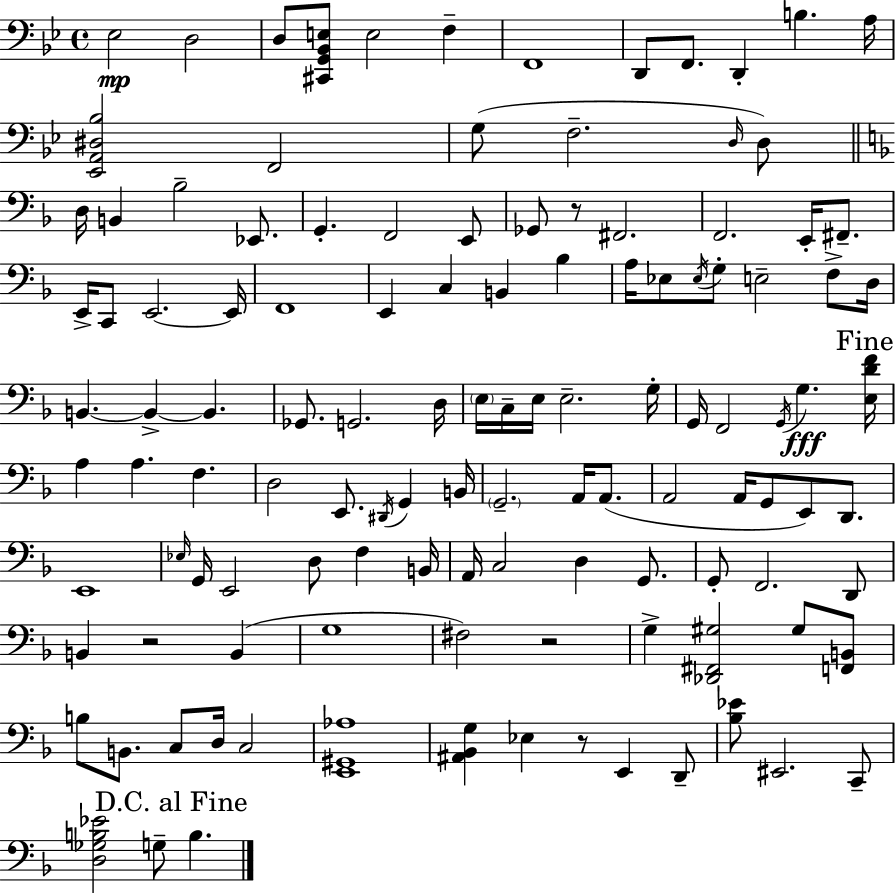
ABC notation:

X:1
T:
M:C
L:1/8
K:Bb clef=bass
!mp!E,4 D,4 | D, [^C,,G,,B,,=E,] =E,4 !tenuto!F,2 | F,,8 | D,, F,,3/2 .D,,2 =B,3 A,/2 |
[E,,A,,^D,B,]4 F,,4 | (G, !tenuto!F,6 {D,/2} D,) ||
K:F clef=bass
D,/2 =B,,2 !tenuto!_B,4 _E,,3/2 | .G,,3 F,,4 E,, | _G,, z ^F,,6 | F,,6 .E,,/2 !tenuto!^F,,3/2 |
!accent!E,,/2 C,, E,,6- E,,/2 | F,,8 | E,,2 C,2 =B,,2 _B,2 | A,/2 _E, {/_E,/2} .G, !tenuto!=E,4 !accent!F, D,/2 |
=B,,3- !accent!=B,,2- =B,,3 | _G,,3/2 =G,,6 D,/2 | E,/2 !tenuto!C,/2 E,/2 !tenuto!E,6 .G,/2 | G,,/2 F,,4 {/G,,/2} !fff!G,3 [E,DF]/2 "^Fine"|
A,2 A,3 F,3 | D,4 E,,3/2 {/^D,,/2} G,,2 =B,,/2 | !tenuto!G,,6 A,,/2 (A,,3/2 | A,,4 A,,/2 G,, E,,) D,,3/2 |
E,,8 | {_E,/2} G,,/2 =E,,4 D, F,2 =B,,/2 | A,,/2 C,4 D,2 G,,3/2 | .G,, F,,6 D,, |
=B,,2 z4 (=B,,2 | G,8 | ^F,4) z4 | !accent!G,2 [_D,,^F,,^G,]4 ^G, [=F,,=B,,] |
=B, =B,,3/2 C, D,/2 C,4 | [E,,^G,,_A,]8 | [^A,,B,,G,]2 _E,2 z =E,,2 !tenuto!D,, | [B,_E] ^E,,6 !tenuto!C,, |
[D,_G,=B,_E]4 !tenuto!=G, =B,3 "^D.C. al Fine"|]